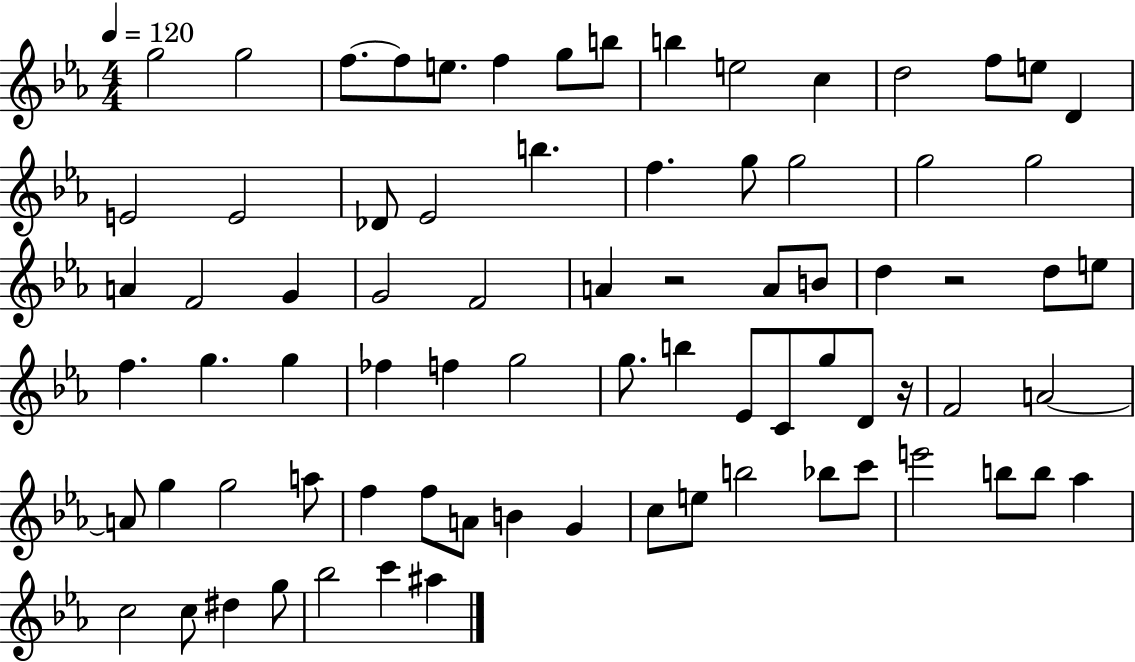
{
  \clef treble
  \numericTimeSignature
  \time 4/4
  \key ees \major
  \tempo 4 = 120
  g''2 g''2 | f''8.~ f''8 e''8. f''4 g''8 b''8 | b''4 e''2 c''4 | d''2 f''8 e''8 d'4 | \break e'2 e'2 | des'8 ees'2 b''4. | f''4. g''8 g''2 | g''2 g''2 | \break a'4 f'2 g'4 | g'2 f'2 | a'4 r2 a'8 b'8 | d''4 r2 d''8 e''8 | \break f''4. g''4. g''4 | fes''4 f''4 g''2 | g''8. b''4 ees'8 c'8 g''8 d'8 r16 | f'2 a'2~ | \break a'8 g''4 g''2 a''8 | f''4 f''8 a'8 b'4 g'4 | c''8 e''8 b''2 bes''8 c'''8 | e'''2 b''8 b''8 aes''4 | \break c''2 c''8 dis''4 g''8 | bes''2 c'''4 ais''4 | \bar "|."
}